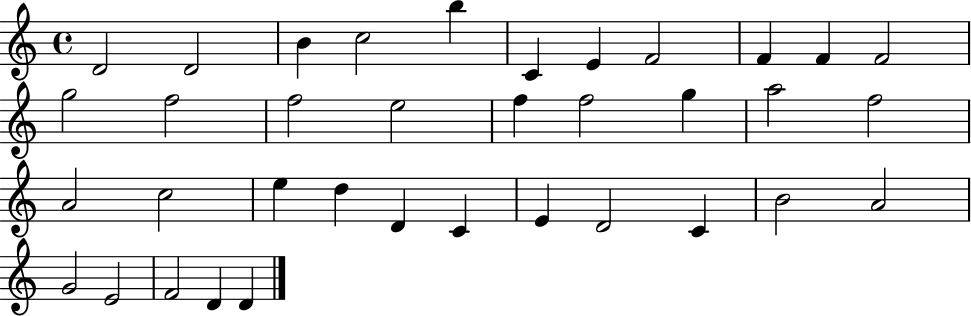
D4/h D4/h B4/q C5/h B5/q C4/q E4/q F4/h F4/q F4/q F4/h G5/h F5/h F5/h E5/h F5/q F5/h G5/q A5/h F5/h A4/h C5/h E5/q D5/q D4/q C4/q E4/q D4/h C4/q B4/h A4/h G4/h E4/h F4/h D4/q D4/q